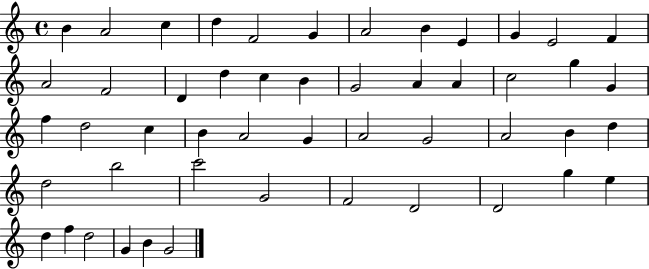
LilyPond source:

{
  \clef treble
  \time 4/4
  \defaultTimeSignature
  \key c \major
  b'4 a'2 c''4 | d''4 f'2 g'4 | a'2 b'4 e'4 | g'4 e'2 f'4 | \break a'2 f'2 | d'4 d''4 c''4 b'4 | g'2 a'4 a'4 | c''2 g''4 g'4 | \break f''4 d''2 c''4 | b'4 a'2 g'4 | a'2 g'2 | a'2 b'4 d''4 | \break d''2 b''2 | c'''2 g'2 | f'2 d'2 | d'2 g''4 e''4 | \break d''4 f''4 d''2 | g'4 b'4 g'2 | \bar "|."
}